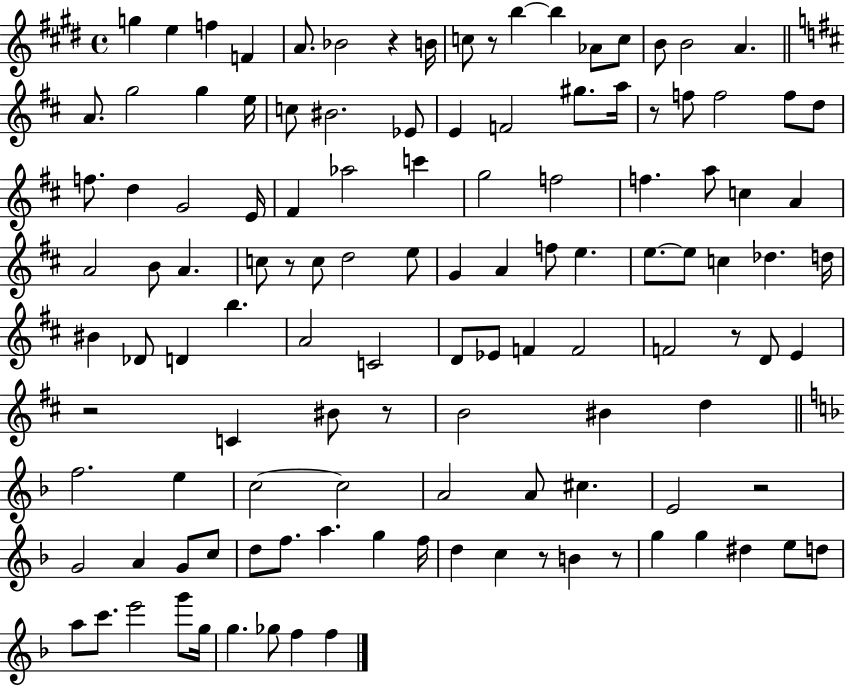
X:1
T:
M:C
L:1/8
K:E
=g2 e2 =f2 =F2 | A3/2 _B4 z2 =B/2 | =c z b2- b2 _A =c | B B4 A3 ||
K:D
A3/2 g4 g2 e/2 | =c ^B6 _E | E2 =F4 ^g3/2 a/2 | z =f =f4 =f d |
=f3/2 d2 G4 E/2 | F2 _a4 =c'2 | g4 =f4 | =f3 a =c2 A2 |
A4 B A3 | =c z =c d4 e | G2 A2 =f e3 | e3/2- e =c2 _d3 =d/2 |
^B2 _D =D2 =b3 | A4 =C4 | D _E =F2 =F4 | =F4 z D E2 |
z4 =C2 ^B z | B4 ^B2 d2 ||
K:F
f6 e2 | c4- c4 | A4 A ^c3 | E4 z4 |
G4 A2 G c | d f3/2 a3 g2 f/2 | d2 c2 z =B2 z | g2 g2 ^d2 e =d |
a c'3/2 e'4 g' g/2 | g3 _g f2 f2 |]